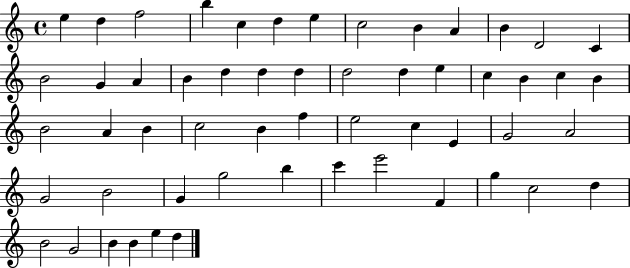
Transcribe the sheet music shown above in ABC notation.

X:1
T:
M:C
L:1/8
K:C
e2 d2 f4 | b2 c2 d2 e2 | c4 B2 A2 | B2 D4 C2 |
B4 G2 A2 | B2 d2 d2 d2 | d4 d2 e2 | c2 B2 c2 B2 |
B4 A2 B2 | c4 B2 f2 | e4 c2 E2 | G4 A4 |
G4 B4 | G2 g4 b2 | c'2 e'4 F2 | g2 c4 d2 |
B4 G4 | B2 B2 e2 d2 |]